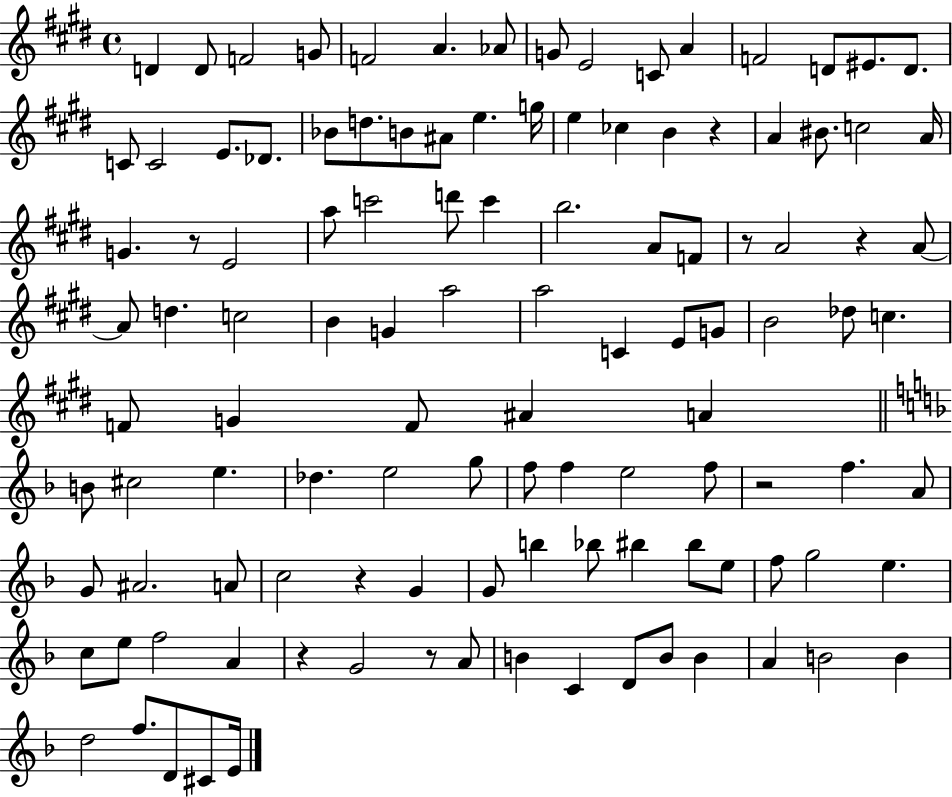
{
  \clef treble
  \time 4/4
  \defaultTimeSignature
  \key e \major
  d'4 d'8 f'2 g'8 | f'2 a'4. aes'8 | g'8 e'2 c'8 a'4 | f'2 d'8 eis'8. d'8. | \break c'8 c'2 e'8. des'8. | bes'8 d''8. b'8 ais'8 e''4. g''16 | e''4 ces''4 b'4 r4 | a'4 bis'8. c''2 a'16 | \break g'4. r8 e'2 | a''8 c'''2 d'''8 c'''4 | b''2. a'8 f'8 | r8 a'2 r4 a'8~ | \break a'8 d''4. c''2 | b'4 g'4 a''2 | a''2 c'4 e'8 g'8 | b'2 des''8 c''4. | \break f'8 g'4 f'8 ais'4 a'4 | \bar "||" \break \key d \minor b'8 cis''2 e''4. | des''4. e''2 g''8 | f''8 f''4 e''2 f''8 | r2 f''4. a'8 | \break g'8 ais'2. a'8 | c''2 r4 g'4 | g'8 b''4 bes''8 bis''4 bis''8 e''8 | f''8 g''2 e''4. | \break c''8 e''8 f''2 a'4 | r4 g'2 r8 a'8 | b'4 c'4 d'8 b'8 b'4 | a'4 b'2 b'4 | \break d''2 f''8. d'8 cis'8 e'16 | \bar "|."
}